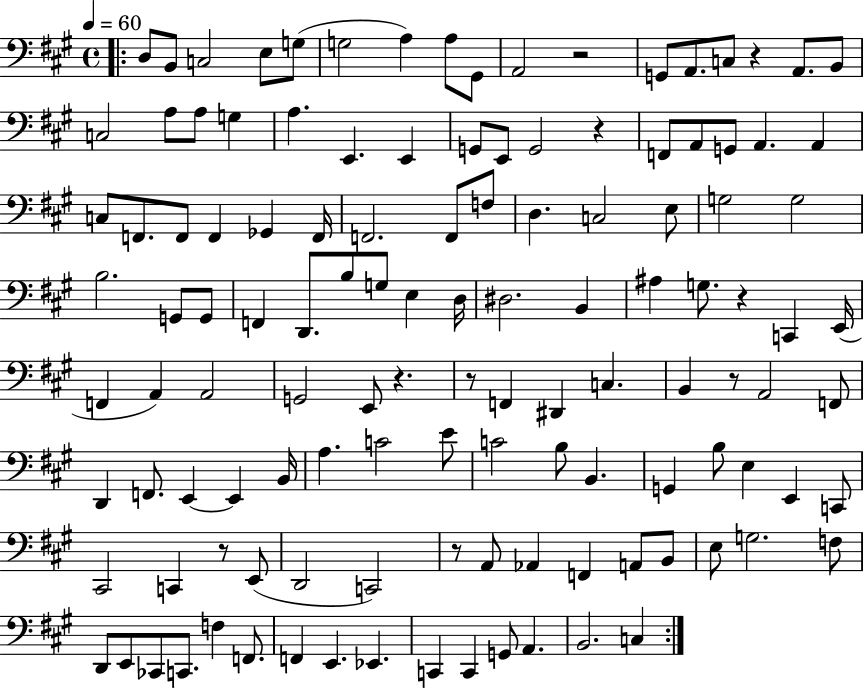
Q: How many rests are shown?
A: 9